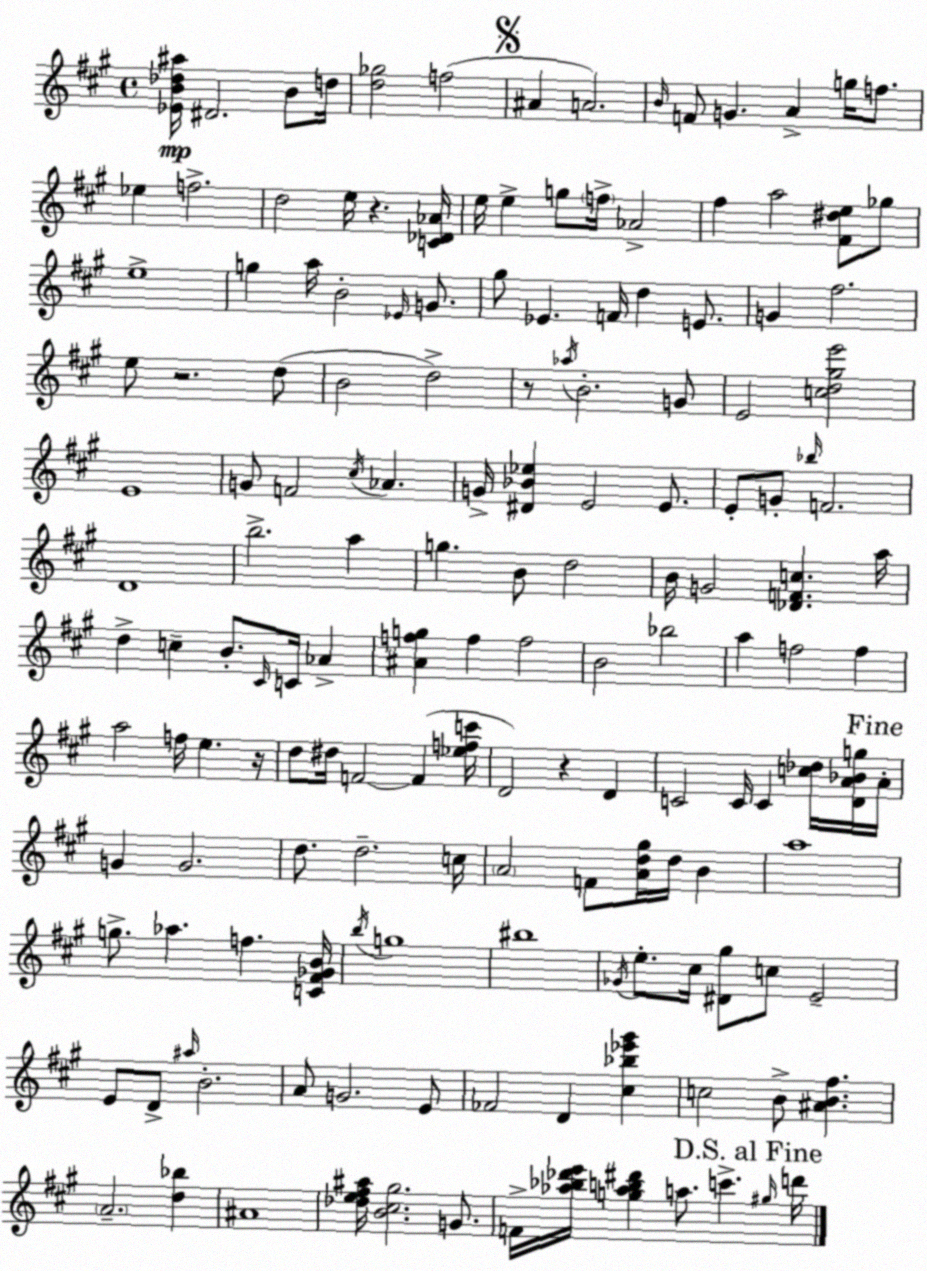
X:1
T:
M:C
L:1/8
K:A
!mp![_EB_d^a]/2 ^D6 B =d/2 | [d_g]4 (=f4 !segno!| ^A2 =A6) | {B/2} =F =G3 !accent!A2 =g/2 =f3/2 |
_e2 !accent!=f6 | d4 e/2 z3 [=C_D_A]/2 | e/2 !accent!e2 =g !accent!=f/2 !accent!_A4 | f2 a4 [F^de] _g |
!accent!e8 | =g2 a/2 .B4 {_E/2} =G3/2 | g _E3 =F/2 d2 =E3/2 | =G2 f6 |
e z6 (d | B4 !accent!d4) | z {/_a/2} .B6 =G | E4 [=cdge']4 |
E8 | =G =F4 {/c/2} _A3 | !accent!=G/2 [^D_B_e]2 =E4 =E3/2 | .E .=G {_b/2} =F6 |
D8 | !accent!b6 a2 | =g3 B d4 | B/2 =G4 [_D=F=c]3 a/2 |
!accent!d2 !tenuto!=c2 .B3/2 {^C/2} =C/2 !accent!_A2 | [^A=f=g]2 =f2 =f4 | B4 _b4 | a2 =f4 =f2 |
a4 =f/2 e3 z/2 | d ^d/2 =F4- (=F2 [_e=f=c']/2 | D4) z2 D2 | =C4 =C/2 =C2 [=c_d]/2 [=DA_B=g]/2 .A/2 "^Fine"|
=G2 =G6 | d3/2 !tenuto!d6 =c/2 | A4 =F [Adg]/2 d/2 B2 | a8 |
!accent!=g3/2 _a3 =f3 [=C^F_GB]/2 | {/b/2} =g8 | ^b8 | {/_G/2} .e3/2 c/2 [^D^g] =c !tenuto!E4 |
E !accent!D {^a/2} .B6 | A =G6 E | _F4 D2 [c_b_e'g']2 | =c4 !accent!B [^ABf]3 |
!tenuto!A6 [d_b]2 | ^A8 | [_def^a]/2 [Bcg]6 =G3/2 | !accent!=F/2 [_a_b_d'e']/2 [=g_a=b^d']2 =a3/2 !accent!=c'3 {^g/2} =d'/2 "^D.S. al Fine"|]